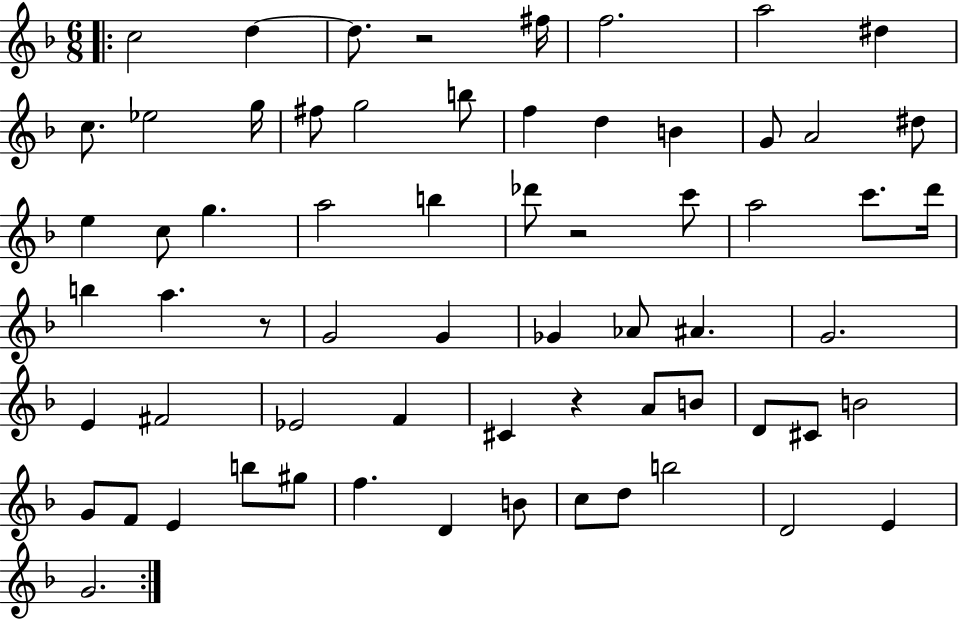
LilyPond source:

{
  \clef treble
  \numericTimeSignature
  \time 6/8
  \key f \major
  \repeat volta 2 { \bar ".|:" c''2 d''4~ | d''8. r2 fis''16 | f''2. | a''2 dis''4 | \break c''8. ees''2 g''16 | fis''8 g''2 b''8 | f''4 d''4 b'4 | g'8 a'2 dis''8 | \break e''4 c''8 g''4. | a''2 b''4 | des'''8 r2 c'''8 | a''2 c'''8. d'''16 | \break b''4 a''4. r8 | g'2 g'4 | ges'4 aes'8 ais'4. | g'2. | \break e'4 fis'2 | ees'2 f'4 | cis'4 r4 a'8 b'8 | d'8 cis'8 b'2 | \break g'8 f'8 e'4 b''8 gis''8 | f''4. d'4 b'8 | c''8 d''8 b''2 | d'2 e'4 | \break g'2. | }
}